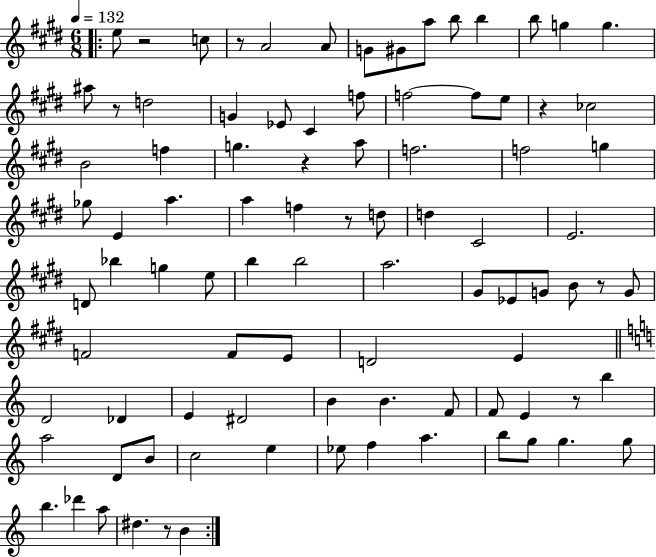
E5/e R/h C5/e R/e A4/h A4/e G4/e G#4/e A5/e B5/e B5/q B5/e G5/q G5/q. A#5/e R/e D5/h G4/q Eb4/e C#4/q F5/e F5/h F5/e E5/e R/q Cb5/h B4/h F5/q G5/q. R/q A5/e F5/h. F5/h G5/q Gb5/e E4/q A5/q. A5/q F5/q R/e D5/e D5/q C#4/h E4/h. D4/e Bb5/q G5/q E5/e B5/q B5/h A5/h. G#4/e Eb4/e G4/e B4/e R/e G4/e F4/h F4/e E4/e D4/h E4/q D4/h Db4/q E4/q D#4/h B4/q B4/q. F4/e F4/e E4/q R/e B5/q A5/h D4/e B4/e C5/h E5/q Eb5/e F5/q A5/q. B5/e G5/e G5/q. G5/e B5/q. Db6/q A5/e D#5/q. R/e B4/q